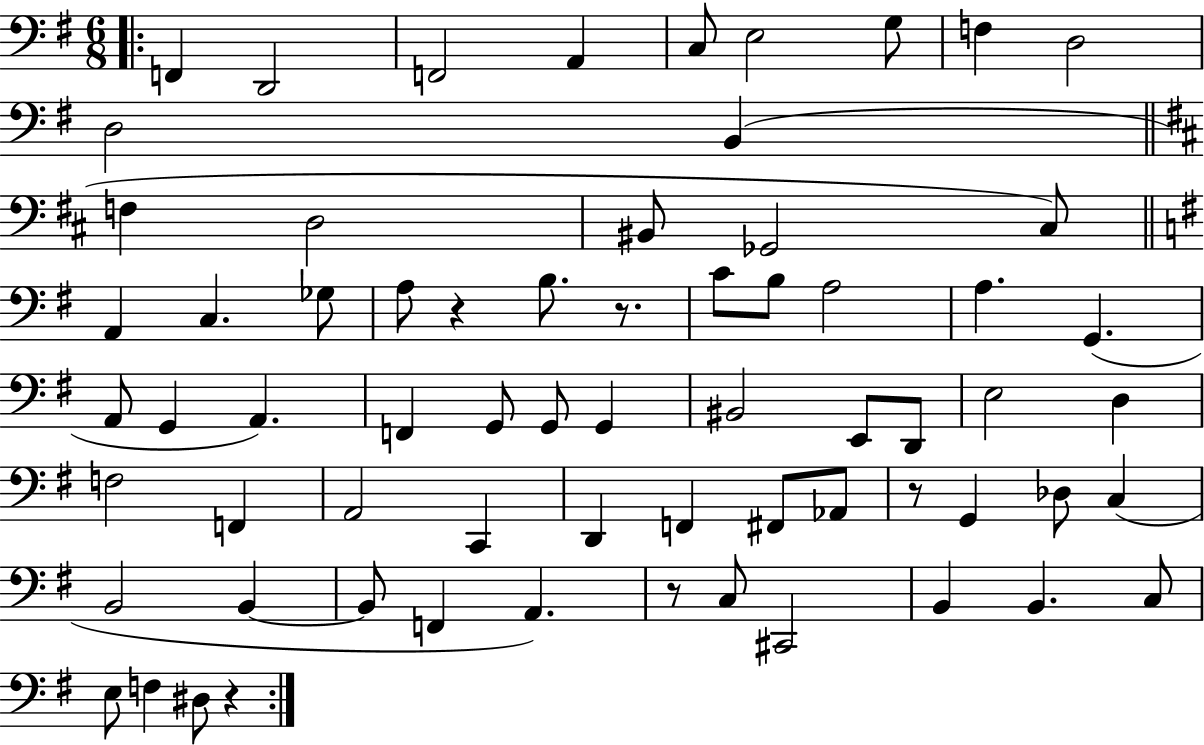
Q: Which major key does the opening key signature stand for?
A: G major